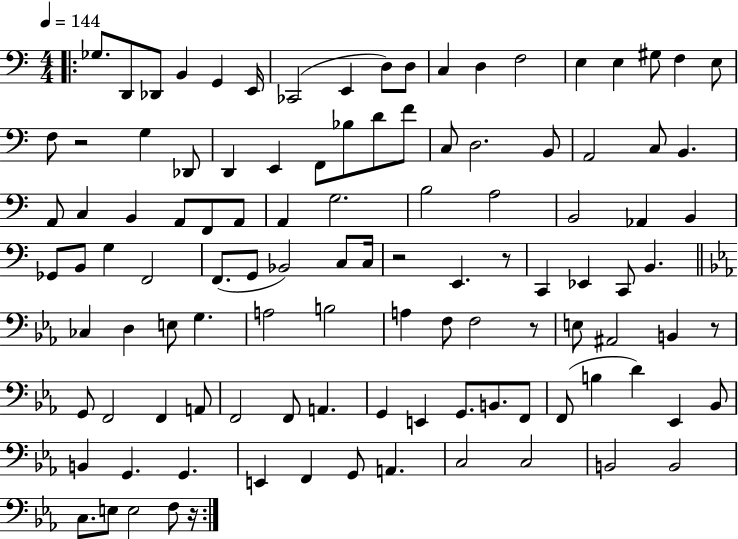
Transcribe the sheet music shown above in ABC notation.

X:1
T:
M:4/4
L:1/8
Q:1/4=144
K:C clef=bass
|: _G,3/2 D,, _D,, B,,2 =G,,2 E,,/2 | (_C,,4 E,,2 D,) D, | C,2 D,2 F,4 | E,2 E,2 ^G, F,2 E, |
F, z4 G,2 _D,, | D,,2 E,,2 F,, _B, D F | C, D,6 B,, | A,,4 C, B,,3 |
A,, C,2 B,,2 A,, F,, A,, | A,,2 G,6 | B,4 A,4 | B,,4 _A,,2 B,,2 |
_G,, B,, =G,2 F,,4 | (F,,3/2 G,, _B,,4) C, C,/2 | z4 E,,3 z | C,,2 _E,,2 C,, B,,3 ||
K:Eb clef=bass
_C,2 D,2 =E, G,3 | =A,4 =B,4 | =A,2 F, F,4 z | =E, ^A,,4 =B,,2 z |
G,, F,,4 F,,2 =A,, | F,,4 F,, =A,,3 | G,,2 =E,,2 G,,3/2 =B,,3/2 F,, | (F,, =B,2 D2) E,,2 _B,, |
=B,,2 G,,3 G,,3 | =E,,2 F,,2 G,, =A,,3 | C,4 C,4 | =B,,4 =B,,4 |
C,3/2 =E, =E,4 F, z/2 :|